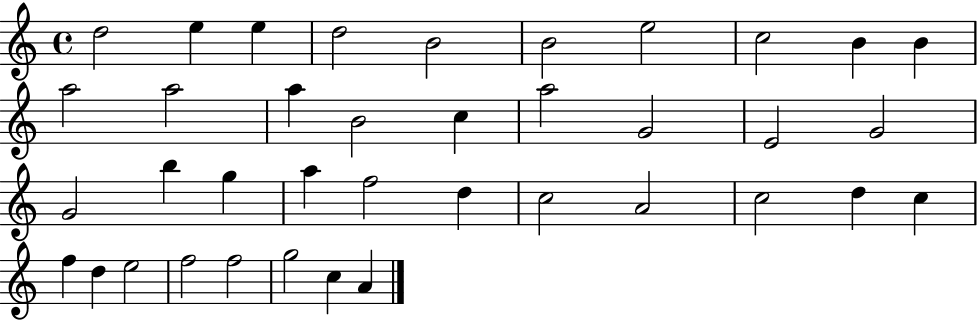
{
  \clef treble
  \time 4/4
  \defaultTimeSignature
  \key c \major
  d''2 e''4 e''4 | d''2 b'2 | b'2 e''2 | c''2 b'4 b'4 | \break a''2 a''2 | a''4 b'2 c''4 | a''2 g'2 | e'2 g'2 | \break g'2 b''4 g''4 | a''4 f''2 d''4 | c''2 a'2 | c''2 d''4 c''4 | \break f''4 d''4 e''2 | f''2 f''2 | g''2 c''4 a'4 | \bar "|."
}